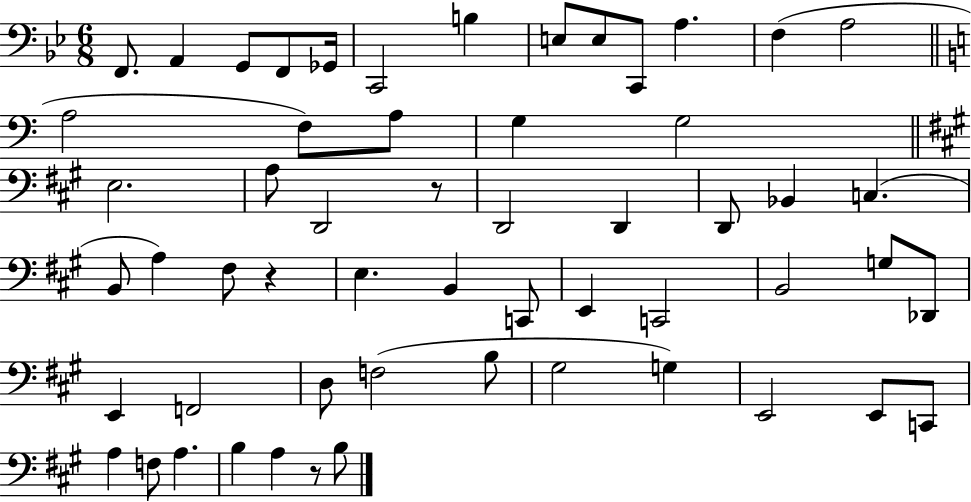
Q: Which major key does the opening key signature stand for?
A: Bb major